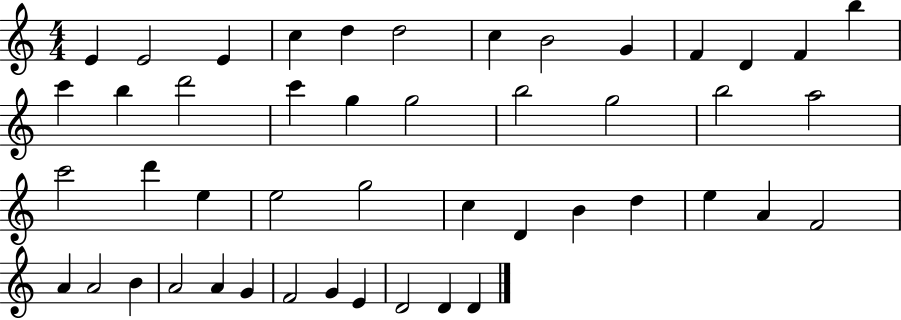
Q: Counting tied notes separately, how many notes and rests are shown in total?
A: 47